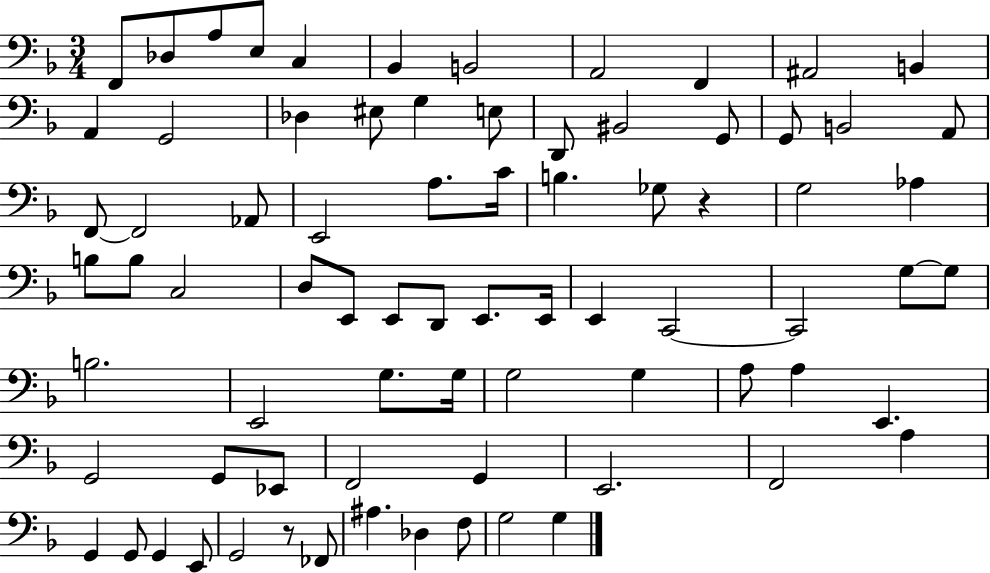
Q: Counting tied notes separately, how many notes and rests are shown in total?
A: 77